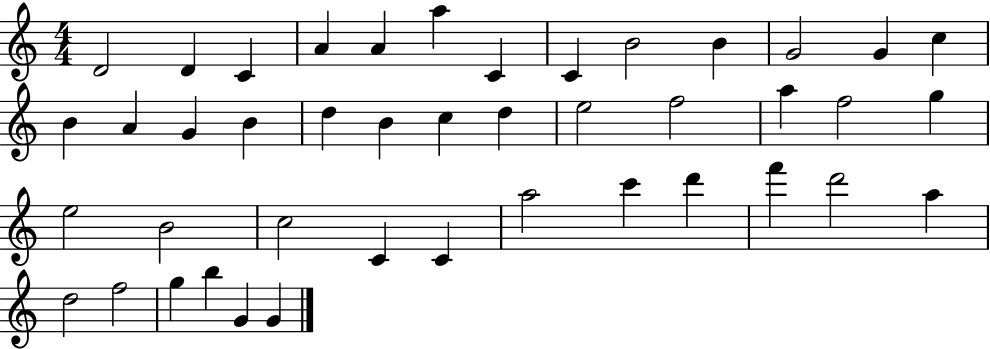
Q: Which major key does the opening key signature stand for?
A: C major